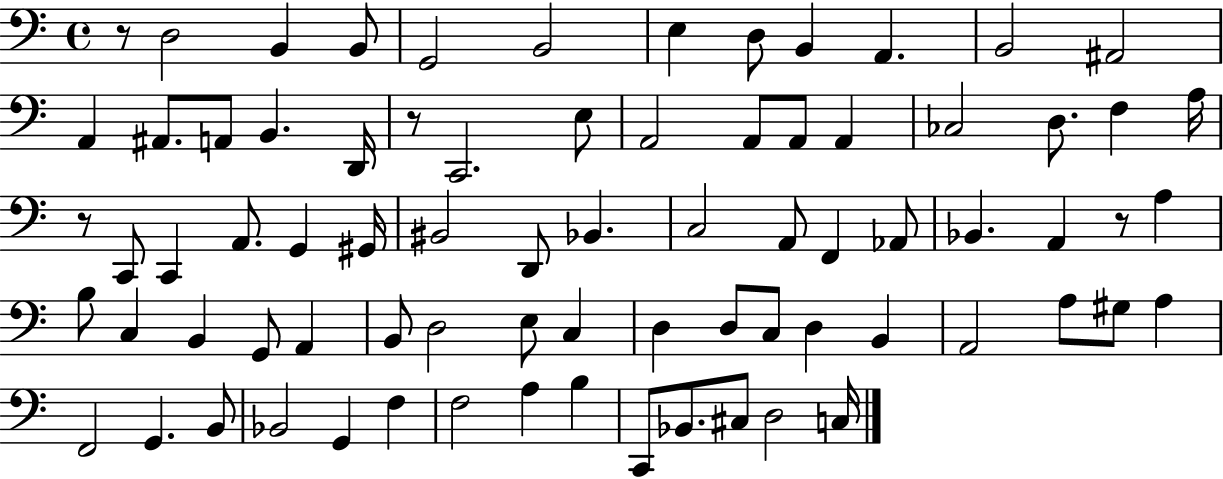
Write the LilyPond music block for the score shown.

{
  \clef bass
  \time 4/4
  \defaultTimeSignature
  \key c \major
  r8 d2 b,4 b,8 | g,2 b,2 | e4 d8 b,4 a,4. | b,2 ais,2 | \break a,4 ais,8. a,8 b,4. d,16 | r8 c,2. e8 | a,2 a,8 a,8 a,4 | ces2 d8. f4 a16 | \break r8 c,8 c,4 a,8. g,4 gis,16 | bis,2 d,8 bes,4. | c2 a,8 f,4 aes,8 | bes,4. a,4 r8 a4 | \break b8 c4 b,4 g,8 a,4 | b,8 d2 e8 c4 | d4 d8 c8 d4 b,4 | a,2 a8 gis8 a4 | \break f,2 g,4. b,8 | bes,2 g,4 f4 | f2 a4 b4 | c,8 bes,8. cis8 d2 c16 | \break \bar "|."
}